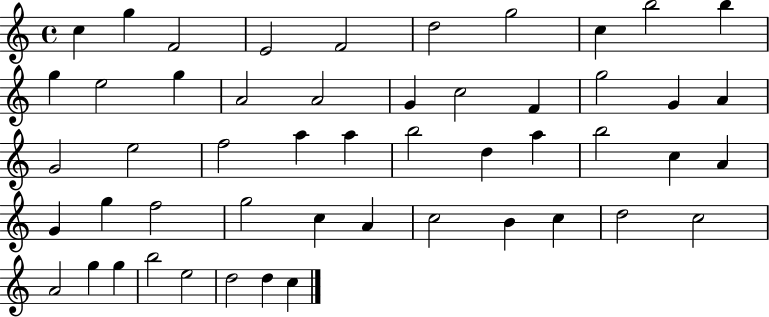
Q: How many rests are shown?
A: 0